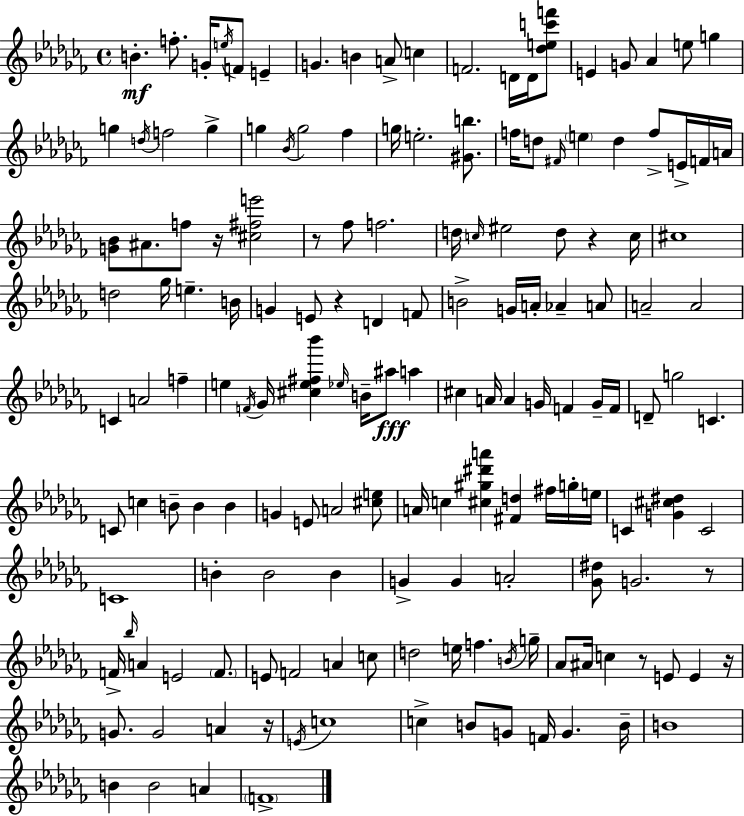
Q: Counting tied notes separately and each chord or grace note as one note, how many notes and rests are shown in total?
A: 158